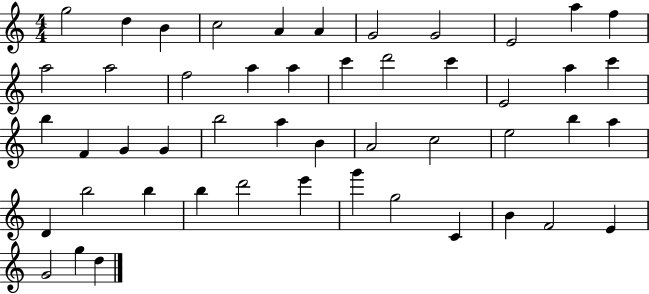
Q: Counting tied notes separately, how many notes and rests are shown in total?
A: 49